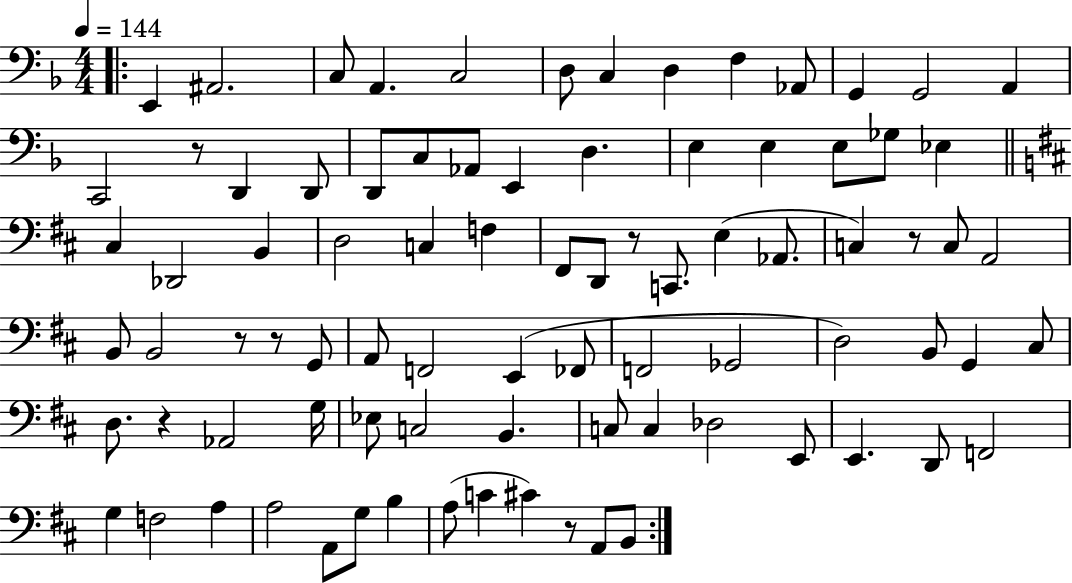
E2/q A#2/h. C3/e A2/q. C3/h D3/e C3/q D3/q F3/q Ab2/e G2/q G2/h A2/q C2/h R/e D2/q D2/e D2/e C3/e Ab2/e E2/q D3/q. E3/q E3/q E3/e Gb3/e Eb3/q C#3/q Db2/h B2/q D3/h C3/q F3/q F#2/e D2/e R/e C2/e. E3/q Ab2/e. C3/q R/e C3/e A2/h B2/e B2/h R/e R/e G2/e A2/e F2/h E2/q Fb2/e F2/h Gb2/h D3/h B2/e G2/q C#3/e D3/e. R/q Ab2/h G3/s Eb3/e C3/h B2/q. C3/e C3/q Db3/h E2/e E2/q. D2/e F2/h G3/q F3/h A3/q A3/h A2/e G3/e B3/q A3/e C4/q C#4/q R/e A2/e B2/e